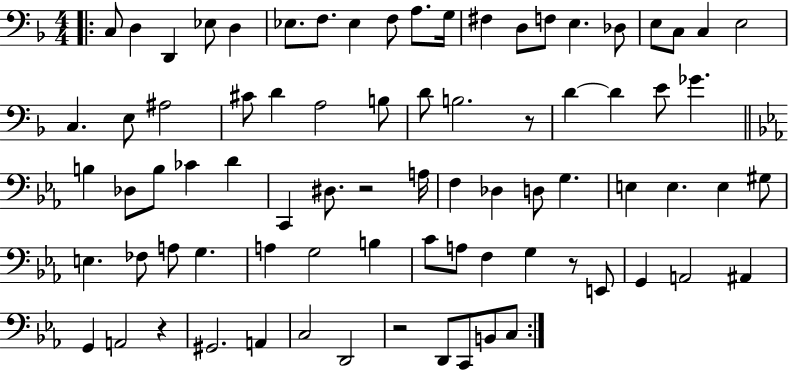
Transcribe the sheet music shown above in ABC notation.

X:1
T:
M:4/4
L:1/8
K:F clef=bass
|: C, D,2 D,,2 _E, D,2 | _E,3/2 F,3/2 _E,2 F, A,3/2 G,/2 | ^F,2 D, =F, E,3 _D, | E, C, C,2 E,4 |
C,3 E, ^A,4 | ^C D2 A,4 =B, | D =B,6 z | D2- D2 E _G3 ||
K:Eb clef=bass
=B,2 _D, =B, _C2 =D2 | C,,2 ^D,3/2 z4 =A,/2 | F,2 _D,2 =D, G,3 | =E,2 =E,3 =E,2 ^G, |
=E,3 _F, =A, G,3 | =A,2 G,4 =B,2 | C =A, F,2 G,2 z =E,, | G,,2 =A,,4 ^A,,2 |
G,,2 =A,,4 z2 | ^G,,6 =A,,2 | C,4 D,,4 | z4 D,, C,, =B,, C, :|